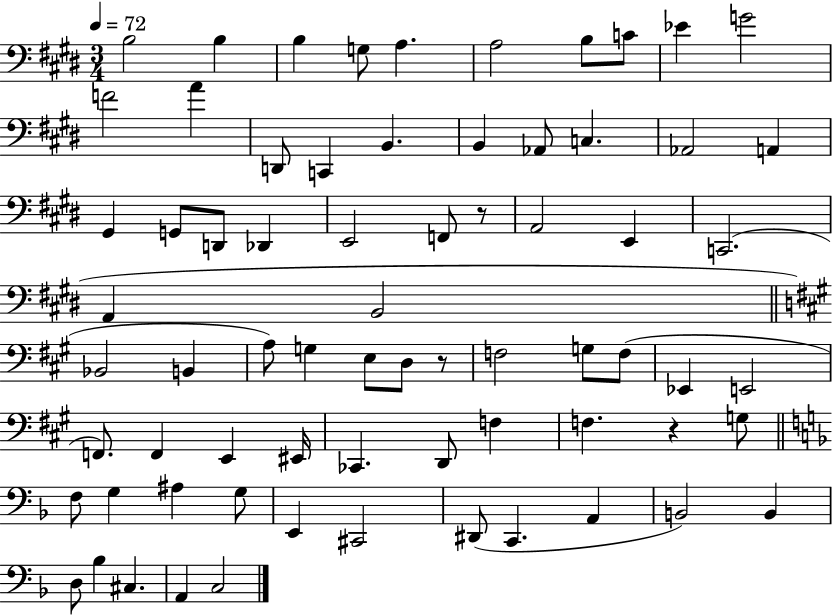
B3/h B3/q B3/q G3/e A3/q. A3/h B3/e C4/e Eb4/q G4/h F4/h A4/q D2/e C2/q B2/q. B2/q Ab2/e C3/q. Ab2/h A2/q G#2/q G2/e D2/e Db2/q E2/h F2/e R/e A2/h E2/q C2/h. A2/q B2/h Bb2/h B2/q A3/e G3/q E3/e D3/e R/e F3/h G3/e F3/e Eb2/q E2/h F2/e. F2/q E2/q E#2/s Cb2/q. D2/e F3/q F3/q. R/q G3/e F3/e G3/q A#3/q G3/e E2/q C#2/h D#2/e C2/q. A2/q B2/h B2/q D3/e Bb3/q C#3/q. A2/q C3/h